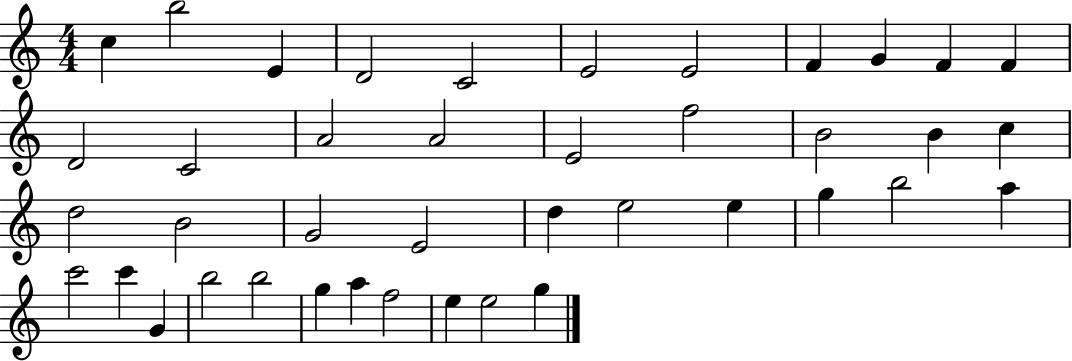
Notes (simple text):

C5/q B5/h E4/q D4/h C4/h E4/h E4/h F4/q G4/q F4/q F4/q D4/h C4/h A4/h A4/h E4/h F5/h B4/h B4/q C5/q D5/h B4/h G4/h E4/h D5/q E5/h E5/q G5/q B5/h A5/q C6/h C6/q G4/q B5/h B5/h G5/q A5/q F5/h E5/q E5/h G5/q